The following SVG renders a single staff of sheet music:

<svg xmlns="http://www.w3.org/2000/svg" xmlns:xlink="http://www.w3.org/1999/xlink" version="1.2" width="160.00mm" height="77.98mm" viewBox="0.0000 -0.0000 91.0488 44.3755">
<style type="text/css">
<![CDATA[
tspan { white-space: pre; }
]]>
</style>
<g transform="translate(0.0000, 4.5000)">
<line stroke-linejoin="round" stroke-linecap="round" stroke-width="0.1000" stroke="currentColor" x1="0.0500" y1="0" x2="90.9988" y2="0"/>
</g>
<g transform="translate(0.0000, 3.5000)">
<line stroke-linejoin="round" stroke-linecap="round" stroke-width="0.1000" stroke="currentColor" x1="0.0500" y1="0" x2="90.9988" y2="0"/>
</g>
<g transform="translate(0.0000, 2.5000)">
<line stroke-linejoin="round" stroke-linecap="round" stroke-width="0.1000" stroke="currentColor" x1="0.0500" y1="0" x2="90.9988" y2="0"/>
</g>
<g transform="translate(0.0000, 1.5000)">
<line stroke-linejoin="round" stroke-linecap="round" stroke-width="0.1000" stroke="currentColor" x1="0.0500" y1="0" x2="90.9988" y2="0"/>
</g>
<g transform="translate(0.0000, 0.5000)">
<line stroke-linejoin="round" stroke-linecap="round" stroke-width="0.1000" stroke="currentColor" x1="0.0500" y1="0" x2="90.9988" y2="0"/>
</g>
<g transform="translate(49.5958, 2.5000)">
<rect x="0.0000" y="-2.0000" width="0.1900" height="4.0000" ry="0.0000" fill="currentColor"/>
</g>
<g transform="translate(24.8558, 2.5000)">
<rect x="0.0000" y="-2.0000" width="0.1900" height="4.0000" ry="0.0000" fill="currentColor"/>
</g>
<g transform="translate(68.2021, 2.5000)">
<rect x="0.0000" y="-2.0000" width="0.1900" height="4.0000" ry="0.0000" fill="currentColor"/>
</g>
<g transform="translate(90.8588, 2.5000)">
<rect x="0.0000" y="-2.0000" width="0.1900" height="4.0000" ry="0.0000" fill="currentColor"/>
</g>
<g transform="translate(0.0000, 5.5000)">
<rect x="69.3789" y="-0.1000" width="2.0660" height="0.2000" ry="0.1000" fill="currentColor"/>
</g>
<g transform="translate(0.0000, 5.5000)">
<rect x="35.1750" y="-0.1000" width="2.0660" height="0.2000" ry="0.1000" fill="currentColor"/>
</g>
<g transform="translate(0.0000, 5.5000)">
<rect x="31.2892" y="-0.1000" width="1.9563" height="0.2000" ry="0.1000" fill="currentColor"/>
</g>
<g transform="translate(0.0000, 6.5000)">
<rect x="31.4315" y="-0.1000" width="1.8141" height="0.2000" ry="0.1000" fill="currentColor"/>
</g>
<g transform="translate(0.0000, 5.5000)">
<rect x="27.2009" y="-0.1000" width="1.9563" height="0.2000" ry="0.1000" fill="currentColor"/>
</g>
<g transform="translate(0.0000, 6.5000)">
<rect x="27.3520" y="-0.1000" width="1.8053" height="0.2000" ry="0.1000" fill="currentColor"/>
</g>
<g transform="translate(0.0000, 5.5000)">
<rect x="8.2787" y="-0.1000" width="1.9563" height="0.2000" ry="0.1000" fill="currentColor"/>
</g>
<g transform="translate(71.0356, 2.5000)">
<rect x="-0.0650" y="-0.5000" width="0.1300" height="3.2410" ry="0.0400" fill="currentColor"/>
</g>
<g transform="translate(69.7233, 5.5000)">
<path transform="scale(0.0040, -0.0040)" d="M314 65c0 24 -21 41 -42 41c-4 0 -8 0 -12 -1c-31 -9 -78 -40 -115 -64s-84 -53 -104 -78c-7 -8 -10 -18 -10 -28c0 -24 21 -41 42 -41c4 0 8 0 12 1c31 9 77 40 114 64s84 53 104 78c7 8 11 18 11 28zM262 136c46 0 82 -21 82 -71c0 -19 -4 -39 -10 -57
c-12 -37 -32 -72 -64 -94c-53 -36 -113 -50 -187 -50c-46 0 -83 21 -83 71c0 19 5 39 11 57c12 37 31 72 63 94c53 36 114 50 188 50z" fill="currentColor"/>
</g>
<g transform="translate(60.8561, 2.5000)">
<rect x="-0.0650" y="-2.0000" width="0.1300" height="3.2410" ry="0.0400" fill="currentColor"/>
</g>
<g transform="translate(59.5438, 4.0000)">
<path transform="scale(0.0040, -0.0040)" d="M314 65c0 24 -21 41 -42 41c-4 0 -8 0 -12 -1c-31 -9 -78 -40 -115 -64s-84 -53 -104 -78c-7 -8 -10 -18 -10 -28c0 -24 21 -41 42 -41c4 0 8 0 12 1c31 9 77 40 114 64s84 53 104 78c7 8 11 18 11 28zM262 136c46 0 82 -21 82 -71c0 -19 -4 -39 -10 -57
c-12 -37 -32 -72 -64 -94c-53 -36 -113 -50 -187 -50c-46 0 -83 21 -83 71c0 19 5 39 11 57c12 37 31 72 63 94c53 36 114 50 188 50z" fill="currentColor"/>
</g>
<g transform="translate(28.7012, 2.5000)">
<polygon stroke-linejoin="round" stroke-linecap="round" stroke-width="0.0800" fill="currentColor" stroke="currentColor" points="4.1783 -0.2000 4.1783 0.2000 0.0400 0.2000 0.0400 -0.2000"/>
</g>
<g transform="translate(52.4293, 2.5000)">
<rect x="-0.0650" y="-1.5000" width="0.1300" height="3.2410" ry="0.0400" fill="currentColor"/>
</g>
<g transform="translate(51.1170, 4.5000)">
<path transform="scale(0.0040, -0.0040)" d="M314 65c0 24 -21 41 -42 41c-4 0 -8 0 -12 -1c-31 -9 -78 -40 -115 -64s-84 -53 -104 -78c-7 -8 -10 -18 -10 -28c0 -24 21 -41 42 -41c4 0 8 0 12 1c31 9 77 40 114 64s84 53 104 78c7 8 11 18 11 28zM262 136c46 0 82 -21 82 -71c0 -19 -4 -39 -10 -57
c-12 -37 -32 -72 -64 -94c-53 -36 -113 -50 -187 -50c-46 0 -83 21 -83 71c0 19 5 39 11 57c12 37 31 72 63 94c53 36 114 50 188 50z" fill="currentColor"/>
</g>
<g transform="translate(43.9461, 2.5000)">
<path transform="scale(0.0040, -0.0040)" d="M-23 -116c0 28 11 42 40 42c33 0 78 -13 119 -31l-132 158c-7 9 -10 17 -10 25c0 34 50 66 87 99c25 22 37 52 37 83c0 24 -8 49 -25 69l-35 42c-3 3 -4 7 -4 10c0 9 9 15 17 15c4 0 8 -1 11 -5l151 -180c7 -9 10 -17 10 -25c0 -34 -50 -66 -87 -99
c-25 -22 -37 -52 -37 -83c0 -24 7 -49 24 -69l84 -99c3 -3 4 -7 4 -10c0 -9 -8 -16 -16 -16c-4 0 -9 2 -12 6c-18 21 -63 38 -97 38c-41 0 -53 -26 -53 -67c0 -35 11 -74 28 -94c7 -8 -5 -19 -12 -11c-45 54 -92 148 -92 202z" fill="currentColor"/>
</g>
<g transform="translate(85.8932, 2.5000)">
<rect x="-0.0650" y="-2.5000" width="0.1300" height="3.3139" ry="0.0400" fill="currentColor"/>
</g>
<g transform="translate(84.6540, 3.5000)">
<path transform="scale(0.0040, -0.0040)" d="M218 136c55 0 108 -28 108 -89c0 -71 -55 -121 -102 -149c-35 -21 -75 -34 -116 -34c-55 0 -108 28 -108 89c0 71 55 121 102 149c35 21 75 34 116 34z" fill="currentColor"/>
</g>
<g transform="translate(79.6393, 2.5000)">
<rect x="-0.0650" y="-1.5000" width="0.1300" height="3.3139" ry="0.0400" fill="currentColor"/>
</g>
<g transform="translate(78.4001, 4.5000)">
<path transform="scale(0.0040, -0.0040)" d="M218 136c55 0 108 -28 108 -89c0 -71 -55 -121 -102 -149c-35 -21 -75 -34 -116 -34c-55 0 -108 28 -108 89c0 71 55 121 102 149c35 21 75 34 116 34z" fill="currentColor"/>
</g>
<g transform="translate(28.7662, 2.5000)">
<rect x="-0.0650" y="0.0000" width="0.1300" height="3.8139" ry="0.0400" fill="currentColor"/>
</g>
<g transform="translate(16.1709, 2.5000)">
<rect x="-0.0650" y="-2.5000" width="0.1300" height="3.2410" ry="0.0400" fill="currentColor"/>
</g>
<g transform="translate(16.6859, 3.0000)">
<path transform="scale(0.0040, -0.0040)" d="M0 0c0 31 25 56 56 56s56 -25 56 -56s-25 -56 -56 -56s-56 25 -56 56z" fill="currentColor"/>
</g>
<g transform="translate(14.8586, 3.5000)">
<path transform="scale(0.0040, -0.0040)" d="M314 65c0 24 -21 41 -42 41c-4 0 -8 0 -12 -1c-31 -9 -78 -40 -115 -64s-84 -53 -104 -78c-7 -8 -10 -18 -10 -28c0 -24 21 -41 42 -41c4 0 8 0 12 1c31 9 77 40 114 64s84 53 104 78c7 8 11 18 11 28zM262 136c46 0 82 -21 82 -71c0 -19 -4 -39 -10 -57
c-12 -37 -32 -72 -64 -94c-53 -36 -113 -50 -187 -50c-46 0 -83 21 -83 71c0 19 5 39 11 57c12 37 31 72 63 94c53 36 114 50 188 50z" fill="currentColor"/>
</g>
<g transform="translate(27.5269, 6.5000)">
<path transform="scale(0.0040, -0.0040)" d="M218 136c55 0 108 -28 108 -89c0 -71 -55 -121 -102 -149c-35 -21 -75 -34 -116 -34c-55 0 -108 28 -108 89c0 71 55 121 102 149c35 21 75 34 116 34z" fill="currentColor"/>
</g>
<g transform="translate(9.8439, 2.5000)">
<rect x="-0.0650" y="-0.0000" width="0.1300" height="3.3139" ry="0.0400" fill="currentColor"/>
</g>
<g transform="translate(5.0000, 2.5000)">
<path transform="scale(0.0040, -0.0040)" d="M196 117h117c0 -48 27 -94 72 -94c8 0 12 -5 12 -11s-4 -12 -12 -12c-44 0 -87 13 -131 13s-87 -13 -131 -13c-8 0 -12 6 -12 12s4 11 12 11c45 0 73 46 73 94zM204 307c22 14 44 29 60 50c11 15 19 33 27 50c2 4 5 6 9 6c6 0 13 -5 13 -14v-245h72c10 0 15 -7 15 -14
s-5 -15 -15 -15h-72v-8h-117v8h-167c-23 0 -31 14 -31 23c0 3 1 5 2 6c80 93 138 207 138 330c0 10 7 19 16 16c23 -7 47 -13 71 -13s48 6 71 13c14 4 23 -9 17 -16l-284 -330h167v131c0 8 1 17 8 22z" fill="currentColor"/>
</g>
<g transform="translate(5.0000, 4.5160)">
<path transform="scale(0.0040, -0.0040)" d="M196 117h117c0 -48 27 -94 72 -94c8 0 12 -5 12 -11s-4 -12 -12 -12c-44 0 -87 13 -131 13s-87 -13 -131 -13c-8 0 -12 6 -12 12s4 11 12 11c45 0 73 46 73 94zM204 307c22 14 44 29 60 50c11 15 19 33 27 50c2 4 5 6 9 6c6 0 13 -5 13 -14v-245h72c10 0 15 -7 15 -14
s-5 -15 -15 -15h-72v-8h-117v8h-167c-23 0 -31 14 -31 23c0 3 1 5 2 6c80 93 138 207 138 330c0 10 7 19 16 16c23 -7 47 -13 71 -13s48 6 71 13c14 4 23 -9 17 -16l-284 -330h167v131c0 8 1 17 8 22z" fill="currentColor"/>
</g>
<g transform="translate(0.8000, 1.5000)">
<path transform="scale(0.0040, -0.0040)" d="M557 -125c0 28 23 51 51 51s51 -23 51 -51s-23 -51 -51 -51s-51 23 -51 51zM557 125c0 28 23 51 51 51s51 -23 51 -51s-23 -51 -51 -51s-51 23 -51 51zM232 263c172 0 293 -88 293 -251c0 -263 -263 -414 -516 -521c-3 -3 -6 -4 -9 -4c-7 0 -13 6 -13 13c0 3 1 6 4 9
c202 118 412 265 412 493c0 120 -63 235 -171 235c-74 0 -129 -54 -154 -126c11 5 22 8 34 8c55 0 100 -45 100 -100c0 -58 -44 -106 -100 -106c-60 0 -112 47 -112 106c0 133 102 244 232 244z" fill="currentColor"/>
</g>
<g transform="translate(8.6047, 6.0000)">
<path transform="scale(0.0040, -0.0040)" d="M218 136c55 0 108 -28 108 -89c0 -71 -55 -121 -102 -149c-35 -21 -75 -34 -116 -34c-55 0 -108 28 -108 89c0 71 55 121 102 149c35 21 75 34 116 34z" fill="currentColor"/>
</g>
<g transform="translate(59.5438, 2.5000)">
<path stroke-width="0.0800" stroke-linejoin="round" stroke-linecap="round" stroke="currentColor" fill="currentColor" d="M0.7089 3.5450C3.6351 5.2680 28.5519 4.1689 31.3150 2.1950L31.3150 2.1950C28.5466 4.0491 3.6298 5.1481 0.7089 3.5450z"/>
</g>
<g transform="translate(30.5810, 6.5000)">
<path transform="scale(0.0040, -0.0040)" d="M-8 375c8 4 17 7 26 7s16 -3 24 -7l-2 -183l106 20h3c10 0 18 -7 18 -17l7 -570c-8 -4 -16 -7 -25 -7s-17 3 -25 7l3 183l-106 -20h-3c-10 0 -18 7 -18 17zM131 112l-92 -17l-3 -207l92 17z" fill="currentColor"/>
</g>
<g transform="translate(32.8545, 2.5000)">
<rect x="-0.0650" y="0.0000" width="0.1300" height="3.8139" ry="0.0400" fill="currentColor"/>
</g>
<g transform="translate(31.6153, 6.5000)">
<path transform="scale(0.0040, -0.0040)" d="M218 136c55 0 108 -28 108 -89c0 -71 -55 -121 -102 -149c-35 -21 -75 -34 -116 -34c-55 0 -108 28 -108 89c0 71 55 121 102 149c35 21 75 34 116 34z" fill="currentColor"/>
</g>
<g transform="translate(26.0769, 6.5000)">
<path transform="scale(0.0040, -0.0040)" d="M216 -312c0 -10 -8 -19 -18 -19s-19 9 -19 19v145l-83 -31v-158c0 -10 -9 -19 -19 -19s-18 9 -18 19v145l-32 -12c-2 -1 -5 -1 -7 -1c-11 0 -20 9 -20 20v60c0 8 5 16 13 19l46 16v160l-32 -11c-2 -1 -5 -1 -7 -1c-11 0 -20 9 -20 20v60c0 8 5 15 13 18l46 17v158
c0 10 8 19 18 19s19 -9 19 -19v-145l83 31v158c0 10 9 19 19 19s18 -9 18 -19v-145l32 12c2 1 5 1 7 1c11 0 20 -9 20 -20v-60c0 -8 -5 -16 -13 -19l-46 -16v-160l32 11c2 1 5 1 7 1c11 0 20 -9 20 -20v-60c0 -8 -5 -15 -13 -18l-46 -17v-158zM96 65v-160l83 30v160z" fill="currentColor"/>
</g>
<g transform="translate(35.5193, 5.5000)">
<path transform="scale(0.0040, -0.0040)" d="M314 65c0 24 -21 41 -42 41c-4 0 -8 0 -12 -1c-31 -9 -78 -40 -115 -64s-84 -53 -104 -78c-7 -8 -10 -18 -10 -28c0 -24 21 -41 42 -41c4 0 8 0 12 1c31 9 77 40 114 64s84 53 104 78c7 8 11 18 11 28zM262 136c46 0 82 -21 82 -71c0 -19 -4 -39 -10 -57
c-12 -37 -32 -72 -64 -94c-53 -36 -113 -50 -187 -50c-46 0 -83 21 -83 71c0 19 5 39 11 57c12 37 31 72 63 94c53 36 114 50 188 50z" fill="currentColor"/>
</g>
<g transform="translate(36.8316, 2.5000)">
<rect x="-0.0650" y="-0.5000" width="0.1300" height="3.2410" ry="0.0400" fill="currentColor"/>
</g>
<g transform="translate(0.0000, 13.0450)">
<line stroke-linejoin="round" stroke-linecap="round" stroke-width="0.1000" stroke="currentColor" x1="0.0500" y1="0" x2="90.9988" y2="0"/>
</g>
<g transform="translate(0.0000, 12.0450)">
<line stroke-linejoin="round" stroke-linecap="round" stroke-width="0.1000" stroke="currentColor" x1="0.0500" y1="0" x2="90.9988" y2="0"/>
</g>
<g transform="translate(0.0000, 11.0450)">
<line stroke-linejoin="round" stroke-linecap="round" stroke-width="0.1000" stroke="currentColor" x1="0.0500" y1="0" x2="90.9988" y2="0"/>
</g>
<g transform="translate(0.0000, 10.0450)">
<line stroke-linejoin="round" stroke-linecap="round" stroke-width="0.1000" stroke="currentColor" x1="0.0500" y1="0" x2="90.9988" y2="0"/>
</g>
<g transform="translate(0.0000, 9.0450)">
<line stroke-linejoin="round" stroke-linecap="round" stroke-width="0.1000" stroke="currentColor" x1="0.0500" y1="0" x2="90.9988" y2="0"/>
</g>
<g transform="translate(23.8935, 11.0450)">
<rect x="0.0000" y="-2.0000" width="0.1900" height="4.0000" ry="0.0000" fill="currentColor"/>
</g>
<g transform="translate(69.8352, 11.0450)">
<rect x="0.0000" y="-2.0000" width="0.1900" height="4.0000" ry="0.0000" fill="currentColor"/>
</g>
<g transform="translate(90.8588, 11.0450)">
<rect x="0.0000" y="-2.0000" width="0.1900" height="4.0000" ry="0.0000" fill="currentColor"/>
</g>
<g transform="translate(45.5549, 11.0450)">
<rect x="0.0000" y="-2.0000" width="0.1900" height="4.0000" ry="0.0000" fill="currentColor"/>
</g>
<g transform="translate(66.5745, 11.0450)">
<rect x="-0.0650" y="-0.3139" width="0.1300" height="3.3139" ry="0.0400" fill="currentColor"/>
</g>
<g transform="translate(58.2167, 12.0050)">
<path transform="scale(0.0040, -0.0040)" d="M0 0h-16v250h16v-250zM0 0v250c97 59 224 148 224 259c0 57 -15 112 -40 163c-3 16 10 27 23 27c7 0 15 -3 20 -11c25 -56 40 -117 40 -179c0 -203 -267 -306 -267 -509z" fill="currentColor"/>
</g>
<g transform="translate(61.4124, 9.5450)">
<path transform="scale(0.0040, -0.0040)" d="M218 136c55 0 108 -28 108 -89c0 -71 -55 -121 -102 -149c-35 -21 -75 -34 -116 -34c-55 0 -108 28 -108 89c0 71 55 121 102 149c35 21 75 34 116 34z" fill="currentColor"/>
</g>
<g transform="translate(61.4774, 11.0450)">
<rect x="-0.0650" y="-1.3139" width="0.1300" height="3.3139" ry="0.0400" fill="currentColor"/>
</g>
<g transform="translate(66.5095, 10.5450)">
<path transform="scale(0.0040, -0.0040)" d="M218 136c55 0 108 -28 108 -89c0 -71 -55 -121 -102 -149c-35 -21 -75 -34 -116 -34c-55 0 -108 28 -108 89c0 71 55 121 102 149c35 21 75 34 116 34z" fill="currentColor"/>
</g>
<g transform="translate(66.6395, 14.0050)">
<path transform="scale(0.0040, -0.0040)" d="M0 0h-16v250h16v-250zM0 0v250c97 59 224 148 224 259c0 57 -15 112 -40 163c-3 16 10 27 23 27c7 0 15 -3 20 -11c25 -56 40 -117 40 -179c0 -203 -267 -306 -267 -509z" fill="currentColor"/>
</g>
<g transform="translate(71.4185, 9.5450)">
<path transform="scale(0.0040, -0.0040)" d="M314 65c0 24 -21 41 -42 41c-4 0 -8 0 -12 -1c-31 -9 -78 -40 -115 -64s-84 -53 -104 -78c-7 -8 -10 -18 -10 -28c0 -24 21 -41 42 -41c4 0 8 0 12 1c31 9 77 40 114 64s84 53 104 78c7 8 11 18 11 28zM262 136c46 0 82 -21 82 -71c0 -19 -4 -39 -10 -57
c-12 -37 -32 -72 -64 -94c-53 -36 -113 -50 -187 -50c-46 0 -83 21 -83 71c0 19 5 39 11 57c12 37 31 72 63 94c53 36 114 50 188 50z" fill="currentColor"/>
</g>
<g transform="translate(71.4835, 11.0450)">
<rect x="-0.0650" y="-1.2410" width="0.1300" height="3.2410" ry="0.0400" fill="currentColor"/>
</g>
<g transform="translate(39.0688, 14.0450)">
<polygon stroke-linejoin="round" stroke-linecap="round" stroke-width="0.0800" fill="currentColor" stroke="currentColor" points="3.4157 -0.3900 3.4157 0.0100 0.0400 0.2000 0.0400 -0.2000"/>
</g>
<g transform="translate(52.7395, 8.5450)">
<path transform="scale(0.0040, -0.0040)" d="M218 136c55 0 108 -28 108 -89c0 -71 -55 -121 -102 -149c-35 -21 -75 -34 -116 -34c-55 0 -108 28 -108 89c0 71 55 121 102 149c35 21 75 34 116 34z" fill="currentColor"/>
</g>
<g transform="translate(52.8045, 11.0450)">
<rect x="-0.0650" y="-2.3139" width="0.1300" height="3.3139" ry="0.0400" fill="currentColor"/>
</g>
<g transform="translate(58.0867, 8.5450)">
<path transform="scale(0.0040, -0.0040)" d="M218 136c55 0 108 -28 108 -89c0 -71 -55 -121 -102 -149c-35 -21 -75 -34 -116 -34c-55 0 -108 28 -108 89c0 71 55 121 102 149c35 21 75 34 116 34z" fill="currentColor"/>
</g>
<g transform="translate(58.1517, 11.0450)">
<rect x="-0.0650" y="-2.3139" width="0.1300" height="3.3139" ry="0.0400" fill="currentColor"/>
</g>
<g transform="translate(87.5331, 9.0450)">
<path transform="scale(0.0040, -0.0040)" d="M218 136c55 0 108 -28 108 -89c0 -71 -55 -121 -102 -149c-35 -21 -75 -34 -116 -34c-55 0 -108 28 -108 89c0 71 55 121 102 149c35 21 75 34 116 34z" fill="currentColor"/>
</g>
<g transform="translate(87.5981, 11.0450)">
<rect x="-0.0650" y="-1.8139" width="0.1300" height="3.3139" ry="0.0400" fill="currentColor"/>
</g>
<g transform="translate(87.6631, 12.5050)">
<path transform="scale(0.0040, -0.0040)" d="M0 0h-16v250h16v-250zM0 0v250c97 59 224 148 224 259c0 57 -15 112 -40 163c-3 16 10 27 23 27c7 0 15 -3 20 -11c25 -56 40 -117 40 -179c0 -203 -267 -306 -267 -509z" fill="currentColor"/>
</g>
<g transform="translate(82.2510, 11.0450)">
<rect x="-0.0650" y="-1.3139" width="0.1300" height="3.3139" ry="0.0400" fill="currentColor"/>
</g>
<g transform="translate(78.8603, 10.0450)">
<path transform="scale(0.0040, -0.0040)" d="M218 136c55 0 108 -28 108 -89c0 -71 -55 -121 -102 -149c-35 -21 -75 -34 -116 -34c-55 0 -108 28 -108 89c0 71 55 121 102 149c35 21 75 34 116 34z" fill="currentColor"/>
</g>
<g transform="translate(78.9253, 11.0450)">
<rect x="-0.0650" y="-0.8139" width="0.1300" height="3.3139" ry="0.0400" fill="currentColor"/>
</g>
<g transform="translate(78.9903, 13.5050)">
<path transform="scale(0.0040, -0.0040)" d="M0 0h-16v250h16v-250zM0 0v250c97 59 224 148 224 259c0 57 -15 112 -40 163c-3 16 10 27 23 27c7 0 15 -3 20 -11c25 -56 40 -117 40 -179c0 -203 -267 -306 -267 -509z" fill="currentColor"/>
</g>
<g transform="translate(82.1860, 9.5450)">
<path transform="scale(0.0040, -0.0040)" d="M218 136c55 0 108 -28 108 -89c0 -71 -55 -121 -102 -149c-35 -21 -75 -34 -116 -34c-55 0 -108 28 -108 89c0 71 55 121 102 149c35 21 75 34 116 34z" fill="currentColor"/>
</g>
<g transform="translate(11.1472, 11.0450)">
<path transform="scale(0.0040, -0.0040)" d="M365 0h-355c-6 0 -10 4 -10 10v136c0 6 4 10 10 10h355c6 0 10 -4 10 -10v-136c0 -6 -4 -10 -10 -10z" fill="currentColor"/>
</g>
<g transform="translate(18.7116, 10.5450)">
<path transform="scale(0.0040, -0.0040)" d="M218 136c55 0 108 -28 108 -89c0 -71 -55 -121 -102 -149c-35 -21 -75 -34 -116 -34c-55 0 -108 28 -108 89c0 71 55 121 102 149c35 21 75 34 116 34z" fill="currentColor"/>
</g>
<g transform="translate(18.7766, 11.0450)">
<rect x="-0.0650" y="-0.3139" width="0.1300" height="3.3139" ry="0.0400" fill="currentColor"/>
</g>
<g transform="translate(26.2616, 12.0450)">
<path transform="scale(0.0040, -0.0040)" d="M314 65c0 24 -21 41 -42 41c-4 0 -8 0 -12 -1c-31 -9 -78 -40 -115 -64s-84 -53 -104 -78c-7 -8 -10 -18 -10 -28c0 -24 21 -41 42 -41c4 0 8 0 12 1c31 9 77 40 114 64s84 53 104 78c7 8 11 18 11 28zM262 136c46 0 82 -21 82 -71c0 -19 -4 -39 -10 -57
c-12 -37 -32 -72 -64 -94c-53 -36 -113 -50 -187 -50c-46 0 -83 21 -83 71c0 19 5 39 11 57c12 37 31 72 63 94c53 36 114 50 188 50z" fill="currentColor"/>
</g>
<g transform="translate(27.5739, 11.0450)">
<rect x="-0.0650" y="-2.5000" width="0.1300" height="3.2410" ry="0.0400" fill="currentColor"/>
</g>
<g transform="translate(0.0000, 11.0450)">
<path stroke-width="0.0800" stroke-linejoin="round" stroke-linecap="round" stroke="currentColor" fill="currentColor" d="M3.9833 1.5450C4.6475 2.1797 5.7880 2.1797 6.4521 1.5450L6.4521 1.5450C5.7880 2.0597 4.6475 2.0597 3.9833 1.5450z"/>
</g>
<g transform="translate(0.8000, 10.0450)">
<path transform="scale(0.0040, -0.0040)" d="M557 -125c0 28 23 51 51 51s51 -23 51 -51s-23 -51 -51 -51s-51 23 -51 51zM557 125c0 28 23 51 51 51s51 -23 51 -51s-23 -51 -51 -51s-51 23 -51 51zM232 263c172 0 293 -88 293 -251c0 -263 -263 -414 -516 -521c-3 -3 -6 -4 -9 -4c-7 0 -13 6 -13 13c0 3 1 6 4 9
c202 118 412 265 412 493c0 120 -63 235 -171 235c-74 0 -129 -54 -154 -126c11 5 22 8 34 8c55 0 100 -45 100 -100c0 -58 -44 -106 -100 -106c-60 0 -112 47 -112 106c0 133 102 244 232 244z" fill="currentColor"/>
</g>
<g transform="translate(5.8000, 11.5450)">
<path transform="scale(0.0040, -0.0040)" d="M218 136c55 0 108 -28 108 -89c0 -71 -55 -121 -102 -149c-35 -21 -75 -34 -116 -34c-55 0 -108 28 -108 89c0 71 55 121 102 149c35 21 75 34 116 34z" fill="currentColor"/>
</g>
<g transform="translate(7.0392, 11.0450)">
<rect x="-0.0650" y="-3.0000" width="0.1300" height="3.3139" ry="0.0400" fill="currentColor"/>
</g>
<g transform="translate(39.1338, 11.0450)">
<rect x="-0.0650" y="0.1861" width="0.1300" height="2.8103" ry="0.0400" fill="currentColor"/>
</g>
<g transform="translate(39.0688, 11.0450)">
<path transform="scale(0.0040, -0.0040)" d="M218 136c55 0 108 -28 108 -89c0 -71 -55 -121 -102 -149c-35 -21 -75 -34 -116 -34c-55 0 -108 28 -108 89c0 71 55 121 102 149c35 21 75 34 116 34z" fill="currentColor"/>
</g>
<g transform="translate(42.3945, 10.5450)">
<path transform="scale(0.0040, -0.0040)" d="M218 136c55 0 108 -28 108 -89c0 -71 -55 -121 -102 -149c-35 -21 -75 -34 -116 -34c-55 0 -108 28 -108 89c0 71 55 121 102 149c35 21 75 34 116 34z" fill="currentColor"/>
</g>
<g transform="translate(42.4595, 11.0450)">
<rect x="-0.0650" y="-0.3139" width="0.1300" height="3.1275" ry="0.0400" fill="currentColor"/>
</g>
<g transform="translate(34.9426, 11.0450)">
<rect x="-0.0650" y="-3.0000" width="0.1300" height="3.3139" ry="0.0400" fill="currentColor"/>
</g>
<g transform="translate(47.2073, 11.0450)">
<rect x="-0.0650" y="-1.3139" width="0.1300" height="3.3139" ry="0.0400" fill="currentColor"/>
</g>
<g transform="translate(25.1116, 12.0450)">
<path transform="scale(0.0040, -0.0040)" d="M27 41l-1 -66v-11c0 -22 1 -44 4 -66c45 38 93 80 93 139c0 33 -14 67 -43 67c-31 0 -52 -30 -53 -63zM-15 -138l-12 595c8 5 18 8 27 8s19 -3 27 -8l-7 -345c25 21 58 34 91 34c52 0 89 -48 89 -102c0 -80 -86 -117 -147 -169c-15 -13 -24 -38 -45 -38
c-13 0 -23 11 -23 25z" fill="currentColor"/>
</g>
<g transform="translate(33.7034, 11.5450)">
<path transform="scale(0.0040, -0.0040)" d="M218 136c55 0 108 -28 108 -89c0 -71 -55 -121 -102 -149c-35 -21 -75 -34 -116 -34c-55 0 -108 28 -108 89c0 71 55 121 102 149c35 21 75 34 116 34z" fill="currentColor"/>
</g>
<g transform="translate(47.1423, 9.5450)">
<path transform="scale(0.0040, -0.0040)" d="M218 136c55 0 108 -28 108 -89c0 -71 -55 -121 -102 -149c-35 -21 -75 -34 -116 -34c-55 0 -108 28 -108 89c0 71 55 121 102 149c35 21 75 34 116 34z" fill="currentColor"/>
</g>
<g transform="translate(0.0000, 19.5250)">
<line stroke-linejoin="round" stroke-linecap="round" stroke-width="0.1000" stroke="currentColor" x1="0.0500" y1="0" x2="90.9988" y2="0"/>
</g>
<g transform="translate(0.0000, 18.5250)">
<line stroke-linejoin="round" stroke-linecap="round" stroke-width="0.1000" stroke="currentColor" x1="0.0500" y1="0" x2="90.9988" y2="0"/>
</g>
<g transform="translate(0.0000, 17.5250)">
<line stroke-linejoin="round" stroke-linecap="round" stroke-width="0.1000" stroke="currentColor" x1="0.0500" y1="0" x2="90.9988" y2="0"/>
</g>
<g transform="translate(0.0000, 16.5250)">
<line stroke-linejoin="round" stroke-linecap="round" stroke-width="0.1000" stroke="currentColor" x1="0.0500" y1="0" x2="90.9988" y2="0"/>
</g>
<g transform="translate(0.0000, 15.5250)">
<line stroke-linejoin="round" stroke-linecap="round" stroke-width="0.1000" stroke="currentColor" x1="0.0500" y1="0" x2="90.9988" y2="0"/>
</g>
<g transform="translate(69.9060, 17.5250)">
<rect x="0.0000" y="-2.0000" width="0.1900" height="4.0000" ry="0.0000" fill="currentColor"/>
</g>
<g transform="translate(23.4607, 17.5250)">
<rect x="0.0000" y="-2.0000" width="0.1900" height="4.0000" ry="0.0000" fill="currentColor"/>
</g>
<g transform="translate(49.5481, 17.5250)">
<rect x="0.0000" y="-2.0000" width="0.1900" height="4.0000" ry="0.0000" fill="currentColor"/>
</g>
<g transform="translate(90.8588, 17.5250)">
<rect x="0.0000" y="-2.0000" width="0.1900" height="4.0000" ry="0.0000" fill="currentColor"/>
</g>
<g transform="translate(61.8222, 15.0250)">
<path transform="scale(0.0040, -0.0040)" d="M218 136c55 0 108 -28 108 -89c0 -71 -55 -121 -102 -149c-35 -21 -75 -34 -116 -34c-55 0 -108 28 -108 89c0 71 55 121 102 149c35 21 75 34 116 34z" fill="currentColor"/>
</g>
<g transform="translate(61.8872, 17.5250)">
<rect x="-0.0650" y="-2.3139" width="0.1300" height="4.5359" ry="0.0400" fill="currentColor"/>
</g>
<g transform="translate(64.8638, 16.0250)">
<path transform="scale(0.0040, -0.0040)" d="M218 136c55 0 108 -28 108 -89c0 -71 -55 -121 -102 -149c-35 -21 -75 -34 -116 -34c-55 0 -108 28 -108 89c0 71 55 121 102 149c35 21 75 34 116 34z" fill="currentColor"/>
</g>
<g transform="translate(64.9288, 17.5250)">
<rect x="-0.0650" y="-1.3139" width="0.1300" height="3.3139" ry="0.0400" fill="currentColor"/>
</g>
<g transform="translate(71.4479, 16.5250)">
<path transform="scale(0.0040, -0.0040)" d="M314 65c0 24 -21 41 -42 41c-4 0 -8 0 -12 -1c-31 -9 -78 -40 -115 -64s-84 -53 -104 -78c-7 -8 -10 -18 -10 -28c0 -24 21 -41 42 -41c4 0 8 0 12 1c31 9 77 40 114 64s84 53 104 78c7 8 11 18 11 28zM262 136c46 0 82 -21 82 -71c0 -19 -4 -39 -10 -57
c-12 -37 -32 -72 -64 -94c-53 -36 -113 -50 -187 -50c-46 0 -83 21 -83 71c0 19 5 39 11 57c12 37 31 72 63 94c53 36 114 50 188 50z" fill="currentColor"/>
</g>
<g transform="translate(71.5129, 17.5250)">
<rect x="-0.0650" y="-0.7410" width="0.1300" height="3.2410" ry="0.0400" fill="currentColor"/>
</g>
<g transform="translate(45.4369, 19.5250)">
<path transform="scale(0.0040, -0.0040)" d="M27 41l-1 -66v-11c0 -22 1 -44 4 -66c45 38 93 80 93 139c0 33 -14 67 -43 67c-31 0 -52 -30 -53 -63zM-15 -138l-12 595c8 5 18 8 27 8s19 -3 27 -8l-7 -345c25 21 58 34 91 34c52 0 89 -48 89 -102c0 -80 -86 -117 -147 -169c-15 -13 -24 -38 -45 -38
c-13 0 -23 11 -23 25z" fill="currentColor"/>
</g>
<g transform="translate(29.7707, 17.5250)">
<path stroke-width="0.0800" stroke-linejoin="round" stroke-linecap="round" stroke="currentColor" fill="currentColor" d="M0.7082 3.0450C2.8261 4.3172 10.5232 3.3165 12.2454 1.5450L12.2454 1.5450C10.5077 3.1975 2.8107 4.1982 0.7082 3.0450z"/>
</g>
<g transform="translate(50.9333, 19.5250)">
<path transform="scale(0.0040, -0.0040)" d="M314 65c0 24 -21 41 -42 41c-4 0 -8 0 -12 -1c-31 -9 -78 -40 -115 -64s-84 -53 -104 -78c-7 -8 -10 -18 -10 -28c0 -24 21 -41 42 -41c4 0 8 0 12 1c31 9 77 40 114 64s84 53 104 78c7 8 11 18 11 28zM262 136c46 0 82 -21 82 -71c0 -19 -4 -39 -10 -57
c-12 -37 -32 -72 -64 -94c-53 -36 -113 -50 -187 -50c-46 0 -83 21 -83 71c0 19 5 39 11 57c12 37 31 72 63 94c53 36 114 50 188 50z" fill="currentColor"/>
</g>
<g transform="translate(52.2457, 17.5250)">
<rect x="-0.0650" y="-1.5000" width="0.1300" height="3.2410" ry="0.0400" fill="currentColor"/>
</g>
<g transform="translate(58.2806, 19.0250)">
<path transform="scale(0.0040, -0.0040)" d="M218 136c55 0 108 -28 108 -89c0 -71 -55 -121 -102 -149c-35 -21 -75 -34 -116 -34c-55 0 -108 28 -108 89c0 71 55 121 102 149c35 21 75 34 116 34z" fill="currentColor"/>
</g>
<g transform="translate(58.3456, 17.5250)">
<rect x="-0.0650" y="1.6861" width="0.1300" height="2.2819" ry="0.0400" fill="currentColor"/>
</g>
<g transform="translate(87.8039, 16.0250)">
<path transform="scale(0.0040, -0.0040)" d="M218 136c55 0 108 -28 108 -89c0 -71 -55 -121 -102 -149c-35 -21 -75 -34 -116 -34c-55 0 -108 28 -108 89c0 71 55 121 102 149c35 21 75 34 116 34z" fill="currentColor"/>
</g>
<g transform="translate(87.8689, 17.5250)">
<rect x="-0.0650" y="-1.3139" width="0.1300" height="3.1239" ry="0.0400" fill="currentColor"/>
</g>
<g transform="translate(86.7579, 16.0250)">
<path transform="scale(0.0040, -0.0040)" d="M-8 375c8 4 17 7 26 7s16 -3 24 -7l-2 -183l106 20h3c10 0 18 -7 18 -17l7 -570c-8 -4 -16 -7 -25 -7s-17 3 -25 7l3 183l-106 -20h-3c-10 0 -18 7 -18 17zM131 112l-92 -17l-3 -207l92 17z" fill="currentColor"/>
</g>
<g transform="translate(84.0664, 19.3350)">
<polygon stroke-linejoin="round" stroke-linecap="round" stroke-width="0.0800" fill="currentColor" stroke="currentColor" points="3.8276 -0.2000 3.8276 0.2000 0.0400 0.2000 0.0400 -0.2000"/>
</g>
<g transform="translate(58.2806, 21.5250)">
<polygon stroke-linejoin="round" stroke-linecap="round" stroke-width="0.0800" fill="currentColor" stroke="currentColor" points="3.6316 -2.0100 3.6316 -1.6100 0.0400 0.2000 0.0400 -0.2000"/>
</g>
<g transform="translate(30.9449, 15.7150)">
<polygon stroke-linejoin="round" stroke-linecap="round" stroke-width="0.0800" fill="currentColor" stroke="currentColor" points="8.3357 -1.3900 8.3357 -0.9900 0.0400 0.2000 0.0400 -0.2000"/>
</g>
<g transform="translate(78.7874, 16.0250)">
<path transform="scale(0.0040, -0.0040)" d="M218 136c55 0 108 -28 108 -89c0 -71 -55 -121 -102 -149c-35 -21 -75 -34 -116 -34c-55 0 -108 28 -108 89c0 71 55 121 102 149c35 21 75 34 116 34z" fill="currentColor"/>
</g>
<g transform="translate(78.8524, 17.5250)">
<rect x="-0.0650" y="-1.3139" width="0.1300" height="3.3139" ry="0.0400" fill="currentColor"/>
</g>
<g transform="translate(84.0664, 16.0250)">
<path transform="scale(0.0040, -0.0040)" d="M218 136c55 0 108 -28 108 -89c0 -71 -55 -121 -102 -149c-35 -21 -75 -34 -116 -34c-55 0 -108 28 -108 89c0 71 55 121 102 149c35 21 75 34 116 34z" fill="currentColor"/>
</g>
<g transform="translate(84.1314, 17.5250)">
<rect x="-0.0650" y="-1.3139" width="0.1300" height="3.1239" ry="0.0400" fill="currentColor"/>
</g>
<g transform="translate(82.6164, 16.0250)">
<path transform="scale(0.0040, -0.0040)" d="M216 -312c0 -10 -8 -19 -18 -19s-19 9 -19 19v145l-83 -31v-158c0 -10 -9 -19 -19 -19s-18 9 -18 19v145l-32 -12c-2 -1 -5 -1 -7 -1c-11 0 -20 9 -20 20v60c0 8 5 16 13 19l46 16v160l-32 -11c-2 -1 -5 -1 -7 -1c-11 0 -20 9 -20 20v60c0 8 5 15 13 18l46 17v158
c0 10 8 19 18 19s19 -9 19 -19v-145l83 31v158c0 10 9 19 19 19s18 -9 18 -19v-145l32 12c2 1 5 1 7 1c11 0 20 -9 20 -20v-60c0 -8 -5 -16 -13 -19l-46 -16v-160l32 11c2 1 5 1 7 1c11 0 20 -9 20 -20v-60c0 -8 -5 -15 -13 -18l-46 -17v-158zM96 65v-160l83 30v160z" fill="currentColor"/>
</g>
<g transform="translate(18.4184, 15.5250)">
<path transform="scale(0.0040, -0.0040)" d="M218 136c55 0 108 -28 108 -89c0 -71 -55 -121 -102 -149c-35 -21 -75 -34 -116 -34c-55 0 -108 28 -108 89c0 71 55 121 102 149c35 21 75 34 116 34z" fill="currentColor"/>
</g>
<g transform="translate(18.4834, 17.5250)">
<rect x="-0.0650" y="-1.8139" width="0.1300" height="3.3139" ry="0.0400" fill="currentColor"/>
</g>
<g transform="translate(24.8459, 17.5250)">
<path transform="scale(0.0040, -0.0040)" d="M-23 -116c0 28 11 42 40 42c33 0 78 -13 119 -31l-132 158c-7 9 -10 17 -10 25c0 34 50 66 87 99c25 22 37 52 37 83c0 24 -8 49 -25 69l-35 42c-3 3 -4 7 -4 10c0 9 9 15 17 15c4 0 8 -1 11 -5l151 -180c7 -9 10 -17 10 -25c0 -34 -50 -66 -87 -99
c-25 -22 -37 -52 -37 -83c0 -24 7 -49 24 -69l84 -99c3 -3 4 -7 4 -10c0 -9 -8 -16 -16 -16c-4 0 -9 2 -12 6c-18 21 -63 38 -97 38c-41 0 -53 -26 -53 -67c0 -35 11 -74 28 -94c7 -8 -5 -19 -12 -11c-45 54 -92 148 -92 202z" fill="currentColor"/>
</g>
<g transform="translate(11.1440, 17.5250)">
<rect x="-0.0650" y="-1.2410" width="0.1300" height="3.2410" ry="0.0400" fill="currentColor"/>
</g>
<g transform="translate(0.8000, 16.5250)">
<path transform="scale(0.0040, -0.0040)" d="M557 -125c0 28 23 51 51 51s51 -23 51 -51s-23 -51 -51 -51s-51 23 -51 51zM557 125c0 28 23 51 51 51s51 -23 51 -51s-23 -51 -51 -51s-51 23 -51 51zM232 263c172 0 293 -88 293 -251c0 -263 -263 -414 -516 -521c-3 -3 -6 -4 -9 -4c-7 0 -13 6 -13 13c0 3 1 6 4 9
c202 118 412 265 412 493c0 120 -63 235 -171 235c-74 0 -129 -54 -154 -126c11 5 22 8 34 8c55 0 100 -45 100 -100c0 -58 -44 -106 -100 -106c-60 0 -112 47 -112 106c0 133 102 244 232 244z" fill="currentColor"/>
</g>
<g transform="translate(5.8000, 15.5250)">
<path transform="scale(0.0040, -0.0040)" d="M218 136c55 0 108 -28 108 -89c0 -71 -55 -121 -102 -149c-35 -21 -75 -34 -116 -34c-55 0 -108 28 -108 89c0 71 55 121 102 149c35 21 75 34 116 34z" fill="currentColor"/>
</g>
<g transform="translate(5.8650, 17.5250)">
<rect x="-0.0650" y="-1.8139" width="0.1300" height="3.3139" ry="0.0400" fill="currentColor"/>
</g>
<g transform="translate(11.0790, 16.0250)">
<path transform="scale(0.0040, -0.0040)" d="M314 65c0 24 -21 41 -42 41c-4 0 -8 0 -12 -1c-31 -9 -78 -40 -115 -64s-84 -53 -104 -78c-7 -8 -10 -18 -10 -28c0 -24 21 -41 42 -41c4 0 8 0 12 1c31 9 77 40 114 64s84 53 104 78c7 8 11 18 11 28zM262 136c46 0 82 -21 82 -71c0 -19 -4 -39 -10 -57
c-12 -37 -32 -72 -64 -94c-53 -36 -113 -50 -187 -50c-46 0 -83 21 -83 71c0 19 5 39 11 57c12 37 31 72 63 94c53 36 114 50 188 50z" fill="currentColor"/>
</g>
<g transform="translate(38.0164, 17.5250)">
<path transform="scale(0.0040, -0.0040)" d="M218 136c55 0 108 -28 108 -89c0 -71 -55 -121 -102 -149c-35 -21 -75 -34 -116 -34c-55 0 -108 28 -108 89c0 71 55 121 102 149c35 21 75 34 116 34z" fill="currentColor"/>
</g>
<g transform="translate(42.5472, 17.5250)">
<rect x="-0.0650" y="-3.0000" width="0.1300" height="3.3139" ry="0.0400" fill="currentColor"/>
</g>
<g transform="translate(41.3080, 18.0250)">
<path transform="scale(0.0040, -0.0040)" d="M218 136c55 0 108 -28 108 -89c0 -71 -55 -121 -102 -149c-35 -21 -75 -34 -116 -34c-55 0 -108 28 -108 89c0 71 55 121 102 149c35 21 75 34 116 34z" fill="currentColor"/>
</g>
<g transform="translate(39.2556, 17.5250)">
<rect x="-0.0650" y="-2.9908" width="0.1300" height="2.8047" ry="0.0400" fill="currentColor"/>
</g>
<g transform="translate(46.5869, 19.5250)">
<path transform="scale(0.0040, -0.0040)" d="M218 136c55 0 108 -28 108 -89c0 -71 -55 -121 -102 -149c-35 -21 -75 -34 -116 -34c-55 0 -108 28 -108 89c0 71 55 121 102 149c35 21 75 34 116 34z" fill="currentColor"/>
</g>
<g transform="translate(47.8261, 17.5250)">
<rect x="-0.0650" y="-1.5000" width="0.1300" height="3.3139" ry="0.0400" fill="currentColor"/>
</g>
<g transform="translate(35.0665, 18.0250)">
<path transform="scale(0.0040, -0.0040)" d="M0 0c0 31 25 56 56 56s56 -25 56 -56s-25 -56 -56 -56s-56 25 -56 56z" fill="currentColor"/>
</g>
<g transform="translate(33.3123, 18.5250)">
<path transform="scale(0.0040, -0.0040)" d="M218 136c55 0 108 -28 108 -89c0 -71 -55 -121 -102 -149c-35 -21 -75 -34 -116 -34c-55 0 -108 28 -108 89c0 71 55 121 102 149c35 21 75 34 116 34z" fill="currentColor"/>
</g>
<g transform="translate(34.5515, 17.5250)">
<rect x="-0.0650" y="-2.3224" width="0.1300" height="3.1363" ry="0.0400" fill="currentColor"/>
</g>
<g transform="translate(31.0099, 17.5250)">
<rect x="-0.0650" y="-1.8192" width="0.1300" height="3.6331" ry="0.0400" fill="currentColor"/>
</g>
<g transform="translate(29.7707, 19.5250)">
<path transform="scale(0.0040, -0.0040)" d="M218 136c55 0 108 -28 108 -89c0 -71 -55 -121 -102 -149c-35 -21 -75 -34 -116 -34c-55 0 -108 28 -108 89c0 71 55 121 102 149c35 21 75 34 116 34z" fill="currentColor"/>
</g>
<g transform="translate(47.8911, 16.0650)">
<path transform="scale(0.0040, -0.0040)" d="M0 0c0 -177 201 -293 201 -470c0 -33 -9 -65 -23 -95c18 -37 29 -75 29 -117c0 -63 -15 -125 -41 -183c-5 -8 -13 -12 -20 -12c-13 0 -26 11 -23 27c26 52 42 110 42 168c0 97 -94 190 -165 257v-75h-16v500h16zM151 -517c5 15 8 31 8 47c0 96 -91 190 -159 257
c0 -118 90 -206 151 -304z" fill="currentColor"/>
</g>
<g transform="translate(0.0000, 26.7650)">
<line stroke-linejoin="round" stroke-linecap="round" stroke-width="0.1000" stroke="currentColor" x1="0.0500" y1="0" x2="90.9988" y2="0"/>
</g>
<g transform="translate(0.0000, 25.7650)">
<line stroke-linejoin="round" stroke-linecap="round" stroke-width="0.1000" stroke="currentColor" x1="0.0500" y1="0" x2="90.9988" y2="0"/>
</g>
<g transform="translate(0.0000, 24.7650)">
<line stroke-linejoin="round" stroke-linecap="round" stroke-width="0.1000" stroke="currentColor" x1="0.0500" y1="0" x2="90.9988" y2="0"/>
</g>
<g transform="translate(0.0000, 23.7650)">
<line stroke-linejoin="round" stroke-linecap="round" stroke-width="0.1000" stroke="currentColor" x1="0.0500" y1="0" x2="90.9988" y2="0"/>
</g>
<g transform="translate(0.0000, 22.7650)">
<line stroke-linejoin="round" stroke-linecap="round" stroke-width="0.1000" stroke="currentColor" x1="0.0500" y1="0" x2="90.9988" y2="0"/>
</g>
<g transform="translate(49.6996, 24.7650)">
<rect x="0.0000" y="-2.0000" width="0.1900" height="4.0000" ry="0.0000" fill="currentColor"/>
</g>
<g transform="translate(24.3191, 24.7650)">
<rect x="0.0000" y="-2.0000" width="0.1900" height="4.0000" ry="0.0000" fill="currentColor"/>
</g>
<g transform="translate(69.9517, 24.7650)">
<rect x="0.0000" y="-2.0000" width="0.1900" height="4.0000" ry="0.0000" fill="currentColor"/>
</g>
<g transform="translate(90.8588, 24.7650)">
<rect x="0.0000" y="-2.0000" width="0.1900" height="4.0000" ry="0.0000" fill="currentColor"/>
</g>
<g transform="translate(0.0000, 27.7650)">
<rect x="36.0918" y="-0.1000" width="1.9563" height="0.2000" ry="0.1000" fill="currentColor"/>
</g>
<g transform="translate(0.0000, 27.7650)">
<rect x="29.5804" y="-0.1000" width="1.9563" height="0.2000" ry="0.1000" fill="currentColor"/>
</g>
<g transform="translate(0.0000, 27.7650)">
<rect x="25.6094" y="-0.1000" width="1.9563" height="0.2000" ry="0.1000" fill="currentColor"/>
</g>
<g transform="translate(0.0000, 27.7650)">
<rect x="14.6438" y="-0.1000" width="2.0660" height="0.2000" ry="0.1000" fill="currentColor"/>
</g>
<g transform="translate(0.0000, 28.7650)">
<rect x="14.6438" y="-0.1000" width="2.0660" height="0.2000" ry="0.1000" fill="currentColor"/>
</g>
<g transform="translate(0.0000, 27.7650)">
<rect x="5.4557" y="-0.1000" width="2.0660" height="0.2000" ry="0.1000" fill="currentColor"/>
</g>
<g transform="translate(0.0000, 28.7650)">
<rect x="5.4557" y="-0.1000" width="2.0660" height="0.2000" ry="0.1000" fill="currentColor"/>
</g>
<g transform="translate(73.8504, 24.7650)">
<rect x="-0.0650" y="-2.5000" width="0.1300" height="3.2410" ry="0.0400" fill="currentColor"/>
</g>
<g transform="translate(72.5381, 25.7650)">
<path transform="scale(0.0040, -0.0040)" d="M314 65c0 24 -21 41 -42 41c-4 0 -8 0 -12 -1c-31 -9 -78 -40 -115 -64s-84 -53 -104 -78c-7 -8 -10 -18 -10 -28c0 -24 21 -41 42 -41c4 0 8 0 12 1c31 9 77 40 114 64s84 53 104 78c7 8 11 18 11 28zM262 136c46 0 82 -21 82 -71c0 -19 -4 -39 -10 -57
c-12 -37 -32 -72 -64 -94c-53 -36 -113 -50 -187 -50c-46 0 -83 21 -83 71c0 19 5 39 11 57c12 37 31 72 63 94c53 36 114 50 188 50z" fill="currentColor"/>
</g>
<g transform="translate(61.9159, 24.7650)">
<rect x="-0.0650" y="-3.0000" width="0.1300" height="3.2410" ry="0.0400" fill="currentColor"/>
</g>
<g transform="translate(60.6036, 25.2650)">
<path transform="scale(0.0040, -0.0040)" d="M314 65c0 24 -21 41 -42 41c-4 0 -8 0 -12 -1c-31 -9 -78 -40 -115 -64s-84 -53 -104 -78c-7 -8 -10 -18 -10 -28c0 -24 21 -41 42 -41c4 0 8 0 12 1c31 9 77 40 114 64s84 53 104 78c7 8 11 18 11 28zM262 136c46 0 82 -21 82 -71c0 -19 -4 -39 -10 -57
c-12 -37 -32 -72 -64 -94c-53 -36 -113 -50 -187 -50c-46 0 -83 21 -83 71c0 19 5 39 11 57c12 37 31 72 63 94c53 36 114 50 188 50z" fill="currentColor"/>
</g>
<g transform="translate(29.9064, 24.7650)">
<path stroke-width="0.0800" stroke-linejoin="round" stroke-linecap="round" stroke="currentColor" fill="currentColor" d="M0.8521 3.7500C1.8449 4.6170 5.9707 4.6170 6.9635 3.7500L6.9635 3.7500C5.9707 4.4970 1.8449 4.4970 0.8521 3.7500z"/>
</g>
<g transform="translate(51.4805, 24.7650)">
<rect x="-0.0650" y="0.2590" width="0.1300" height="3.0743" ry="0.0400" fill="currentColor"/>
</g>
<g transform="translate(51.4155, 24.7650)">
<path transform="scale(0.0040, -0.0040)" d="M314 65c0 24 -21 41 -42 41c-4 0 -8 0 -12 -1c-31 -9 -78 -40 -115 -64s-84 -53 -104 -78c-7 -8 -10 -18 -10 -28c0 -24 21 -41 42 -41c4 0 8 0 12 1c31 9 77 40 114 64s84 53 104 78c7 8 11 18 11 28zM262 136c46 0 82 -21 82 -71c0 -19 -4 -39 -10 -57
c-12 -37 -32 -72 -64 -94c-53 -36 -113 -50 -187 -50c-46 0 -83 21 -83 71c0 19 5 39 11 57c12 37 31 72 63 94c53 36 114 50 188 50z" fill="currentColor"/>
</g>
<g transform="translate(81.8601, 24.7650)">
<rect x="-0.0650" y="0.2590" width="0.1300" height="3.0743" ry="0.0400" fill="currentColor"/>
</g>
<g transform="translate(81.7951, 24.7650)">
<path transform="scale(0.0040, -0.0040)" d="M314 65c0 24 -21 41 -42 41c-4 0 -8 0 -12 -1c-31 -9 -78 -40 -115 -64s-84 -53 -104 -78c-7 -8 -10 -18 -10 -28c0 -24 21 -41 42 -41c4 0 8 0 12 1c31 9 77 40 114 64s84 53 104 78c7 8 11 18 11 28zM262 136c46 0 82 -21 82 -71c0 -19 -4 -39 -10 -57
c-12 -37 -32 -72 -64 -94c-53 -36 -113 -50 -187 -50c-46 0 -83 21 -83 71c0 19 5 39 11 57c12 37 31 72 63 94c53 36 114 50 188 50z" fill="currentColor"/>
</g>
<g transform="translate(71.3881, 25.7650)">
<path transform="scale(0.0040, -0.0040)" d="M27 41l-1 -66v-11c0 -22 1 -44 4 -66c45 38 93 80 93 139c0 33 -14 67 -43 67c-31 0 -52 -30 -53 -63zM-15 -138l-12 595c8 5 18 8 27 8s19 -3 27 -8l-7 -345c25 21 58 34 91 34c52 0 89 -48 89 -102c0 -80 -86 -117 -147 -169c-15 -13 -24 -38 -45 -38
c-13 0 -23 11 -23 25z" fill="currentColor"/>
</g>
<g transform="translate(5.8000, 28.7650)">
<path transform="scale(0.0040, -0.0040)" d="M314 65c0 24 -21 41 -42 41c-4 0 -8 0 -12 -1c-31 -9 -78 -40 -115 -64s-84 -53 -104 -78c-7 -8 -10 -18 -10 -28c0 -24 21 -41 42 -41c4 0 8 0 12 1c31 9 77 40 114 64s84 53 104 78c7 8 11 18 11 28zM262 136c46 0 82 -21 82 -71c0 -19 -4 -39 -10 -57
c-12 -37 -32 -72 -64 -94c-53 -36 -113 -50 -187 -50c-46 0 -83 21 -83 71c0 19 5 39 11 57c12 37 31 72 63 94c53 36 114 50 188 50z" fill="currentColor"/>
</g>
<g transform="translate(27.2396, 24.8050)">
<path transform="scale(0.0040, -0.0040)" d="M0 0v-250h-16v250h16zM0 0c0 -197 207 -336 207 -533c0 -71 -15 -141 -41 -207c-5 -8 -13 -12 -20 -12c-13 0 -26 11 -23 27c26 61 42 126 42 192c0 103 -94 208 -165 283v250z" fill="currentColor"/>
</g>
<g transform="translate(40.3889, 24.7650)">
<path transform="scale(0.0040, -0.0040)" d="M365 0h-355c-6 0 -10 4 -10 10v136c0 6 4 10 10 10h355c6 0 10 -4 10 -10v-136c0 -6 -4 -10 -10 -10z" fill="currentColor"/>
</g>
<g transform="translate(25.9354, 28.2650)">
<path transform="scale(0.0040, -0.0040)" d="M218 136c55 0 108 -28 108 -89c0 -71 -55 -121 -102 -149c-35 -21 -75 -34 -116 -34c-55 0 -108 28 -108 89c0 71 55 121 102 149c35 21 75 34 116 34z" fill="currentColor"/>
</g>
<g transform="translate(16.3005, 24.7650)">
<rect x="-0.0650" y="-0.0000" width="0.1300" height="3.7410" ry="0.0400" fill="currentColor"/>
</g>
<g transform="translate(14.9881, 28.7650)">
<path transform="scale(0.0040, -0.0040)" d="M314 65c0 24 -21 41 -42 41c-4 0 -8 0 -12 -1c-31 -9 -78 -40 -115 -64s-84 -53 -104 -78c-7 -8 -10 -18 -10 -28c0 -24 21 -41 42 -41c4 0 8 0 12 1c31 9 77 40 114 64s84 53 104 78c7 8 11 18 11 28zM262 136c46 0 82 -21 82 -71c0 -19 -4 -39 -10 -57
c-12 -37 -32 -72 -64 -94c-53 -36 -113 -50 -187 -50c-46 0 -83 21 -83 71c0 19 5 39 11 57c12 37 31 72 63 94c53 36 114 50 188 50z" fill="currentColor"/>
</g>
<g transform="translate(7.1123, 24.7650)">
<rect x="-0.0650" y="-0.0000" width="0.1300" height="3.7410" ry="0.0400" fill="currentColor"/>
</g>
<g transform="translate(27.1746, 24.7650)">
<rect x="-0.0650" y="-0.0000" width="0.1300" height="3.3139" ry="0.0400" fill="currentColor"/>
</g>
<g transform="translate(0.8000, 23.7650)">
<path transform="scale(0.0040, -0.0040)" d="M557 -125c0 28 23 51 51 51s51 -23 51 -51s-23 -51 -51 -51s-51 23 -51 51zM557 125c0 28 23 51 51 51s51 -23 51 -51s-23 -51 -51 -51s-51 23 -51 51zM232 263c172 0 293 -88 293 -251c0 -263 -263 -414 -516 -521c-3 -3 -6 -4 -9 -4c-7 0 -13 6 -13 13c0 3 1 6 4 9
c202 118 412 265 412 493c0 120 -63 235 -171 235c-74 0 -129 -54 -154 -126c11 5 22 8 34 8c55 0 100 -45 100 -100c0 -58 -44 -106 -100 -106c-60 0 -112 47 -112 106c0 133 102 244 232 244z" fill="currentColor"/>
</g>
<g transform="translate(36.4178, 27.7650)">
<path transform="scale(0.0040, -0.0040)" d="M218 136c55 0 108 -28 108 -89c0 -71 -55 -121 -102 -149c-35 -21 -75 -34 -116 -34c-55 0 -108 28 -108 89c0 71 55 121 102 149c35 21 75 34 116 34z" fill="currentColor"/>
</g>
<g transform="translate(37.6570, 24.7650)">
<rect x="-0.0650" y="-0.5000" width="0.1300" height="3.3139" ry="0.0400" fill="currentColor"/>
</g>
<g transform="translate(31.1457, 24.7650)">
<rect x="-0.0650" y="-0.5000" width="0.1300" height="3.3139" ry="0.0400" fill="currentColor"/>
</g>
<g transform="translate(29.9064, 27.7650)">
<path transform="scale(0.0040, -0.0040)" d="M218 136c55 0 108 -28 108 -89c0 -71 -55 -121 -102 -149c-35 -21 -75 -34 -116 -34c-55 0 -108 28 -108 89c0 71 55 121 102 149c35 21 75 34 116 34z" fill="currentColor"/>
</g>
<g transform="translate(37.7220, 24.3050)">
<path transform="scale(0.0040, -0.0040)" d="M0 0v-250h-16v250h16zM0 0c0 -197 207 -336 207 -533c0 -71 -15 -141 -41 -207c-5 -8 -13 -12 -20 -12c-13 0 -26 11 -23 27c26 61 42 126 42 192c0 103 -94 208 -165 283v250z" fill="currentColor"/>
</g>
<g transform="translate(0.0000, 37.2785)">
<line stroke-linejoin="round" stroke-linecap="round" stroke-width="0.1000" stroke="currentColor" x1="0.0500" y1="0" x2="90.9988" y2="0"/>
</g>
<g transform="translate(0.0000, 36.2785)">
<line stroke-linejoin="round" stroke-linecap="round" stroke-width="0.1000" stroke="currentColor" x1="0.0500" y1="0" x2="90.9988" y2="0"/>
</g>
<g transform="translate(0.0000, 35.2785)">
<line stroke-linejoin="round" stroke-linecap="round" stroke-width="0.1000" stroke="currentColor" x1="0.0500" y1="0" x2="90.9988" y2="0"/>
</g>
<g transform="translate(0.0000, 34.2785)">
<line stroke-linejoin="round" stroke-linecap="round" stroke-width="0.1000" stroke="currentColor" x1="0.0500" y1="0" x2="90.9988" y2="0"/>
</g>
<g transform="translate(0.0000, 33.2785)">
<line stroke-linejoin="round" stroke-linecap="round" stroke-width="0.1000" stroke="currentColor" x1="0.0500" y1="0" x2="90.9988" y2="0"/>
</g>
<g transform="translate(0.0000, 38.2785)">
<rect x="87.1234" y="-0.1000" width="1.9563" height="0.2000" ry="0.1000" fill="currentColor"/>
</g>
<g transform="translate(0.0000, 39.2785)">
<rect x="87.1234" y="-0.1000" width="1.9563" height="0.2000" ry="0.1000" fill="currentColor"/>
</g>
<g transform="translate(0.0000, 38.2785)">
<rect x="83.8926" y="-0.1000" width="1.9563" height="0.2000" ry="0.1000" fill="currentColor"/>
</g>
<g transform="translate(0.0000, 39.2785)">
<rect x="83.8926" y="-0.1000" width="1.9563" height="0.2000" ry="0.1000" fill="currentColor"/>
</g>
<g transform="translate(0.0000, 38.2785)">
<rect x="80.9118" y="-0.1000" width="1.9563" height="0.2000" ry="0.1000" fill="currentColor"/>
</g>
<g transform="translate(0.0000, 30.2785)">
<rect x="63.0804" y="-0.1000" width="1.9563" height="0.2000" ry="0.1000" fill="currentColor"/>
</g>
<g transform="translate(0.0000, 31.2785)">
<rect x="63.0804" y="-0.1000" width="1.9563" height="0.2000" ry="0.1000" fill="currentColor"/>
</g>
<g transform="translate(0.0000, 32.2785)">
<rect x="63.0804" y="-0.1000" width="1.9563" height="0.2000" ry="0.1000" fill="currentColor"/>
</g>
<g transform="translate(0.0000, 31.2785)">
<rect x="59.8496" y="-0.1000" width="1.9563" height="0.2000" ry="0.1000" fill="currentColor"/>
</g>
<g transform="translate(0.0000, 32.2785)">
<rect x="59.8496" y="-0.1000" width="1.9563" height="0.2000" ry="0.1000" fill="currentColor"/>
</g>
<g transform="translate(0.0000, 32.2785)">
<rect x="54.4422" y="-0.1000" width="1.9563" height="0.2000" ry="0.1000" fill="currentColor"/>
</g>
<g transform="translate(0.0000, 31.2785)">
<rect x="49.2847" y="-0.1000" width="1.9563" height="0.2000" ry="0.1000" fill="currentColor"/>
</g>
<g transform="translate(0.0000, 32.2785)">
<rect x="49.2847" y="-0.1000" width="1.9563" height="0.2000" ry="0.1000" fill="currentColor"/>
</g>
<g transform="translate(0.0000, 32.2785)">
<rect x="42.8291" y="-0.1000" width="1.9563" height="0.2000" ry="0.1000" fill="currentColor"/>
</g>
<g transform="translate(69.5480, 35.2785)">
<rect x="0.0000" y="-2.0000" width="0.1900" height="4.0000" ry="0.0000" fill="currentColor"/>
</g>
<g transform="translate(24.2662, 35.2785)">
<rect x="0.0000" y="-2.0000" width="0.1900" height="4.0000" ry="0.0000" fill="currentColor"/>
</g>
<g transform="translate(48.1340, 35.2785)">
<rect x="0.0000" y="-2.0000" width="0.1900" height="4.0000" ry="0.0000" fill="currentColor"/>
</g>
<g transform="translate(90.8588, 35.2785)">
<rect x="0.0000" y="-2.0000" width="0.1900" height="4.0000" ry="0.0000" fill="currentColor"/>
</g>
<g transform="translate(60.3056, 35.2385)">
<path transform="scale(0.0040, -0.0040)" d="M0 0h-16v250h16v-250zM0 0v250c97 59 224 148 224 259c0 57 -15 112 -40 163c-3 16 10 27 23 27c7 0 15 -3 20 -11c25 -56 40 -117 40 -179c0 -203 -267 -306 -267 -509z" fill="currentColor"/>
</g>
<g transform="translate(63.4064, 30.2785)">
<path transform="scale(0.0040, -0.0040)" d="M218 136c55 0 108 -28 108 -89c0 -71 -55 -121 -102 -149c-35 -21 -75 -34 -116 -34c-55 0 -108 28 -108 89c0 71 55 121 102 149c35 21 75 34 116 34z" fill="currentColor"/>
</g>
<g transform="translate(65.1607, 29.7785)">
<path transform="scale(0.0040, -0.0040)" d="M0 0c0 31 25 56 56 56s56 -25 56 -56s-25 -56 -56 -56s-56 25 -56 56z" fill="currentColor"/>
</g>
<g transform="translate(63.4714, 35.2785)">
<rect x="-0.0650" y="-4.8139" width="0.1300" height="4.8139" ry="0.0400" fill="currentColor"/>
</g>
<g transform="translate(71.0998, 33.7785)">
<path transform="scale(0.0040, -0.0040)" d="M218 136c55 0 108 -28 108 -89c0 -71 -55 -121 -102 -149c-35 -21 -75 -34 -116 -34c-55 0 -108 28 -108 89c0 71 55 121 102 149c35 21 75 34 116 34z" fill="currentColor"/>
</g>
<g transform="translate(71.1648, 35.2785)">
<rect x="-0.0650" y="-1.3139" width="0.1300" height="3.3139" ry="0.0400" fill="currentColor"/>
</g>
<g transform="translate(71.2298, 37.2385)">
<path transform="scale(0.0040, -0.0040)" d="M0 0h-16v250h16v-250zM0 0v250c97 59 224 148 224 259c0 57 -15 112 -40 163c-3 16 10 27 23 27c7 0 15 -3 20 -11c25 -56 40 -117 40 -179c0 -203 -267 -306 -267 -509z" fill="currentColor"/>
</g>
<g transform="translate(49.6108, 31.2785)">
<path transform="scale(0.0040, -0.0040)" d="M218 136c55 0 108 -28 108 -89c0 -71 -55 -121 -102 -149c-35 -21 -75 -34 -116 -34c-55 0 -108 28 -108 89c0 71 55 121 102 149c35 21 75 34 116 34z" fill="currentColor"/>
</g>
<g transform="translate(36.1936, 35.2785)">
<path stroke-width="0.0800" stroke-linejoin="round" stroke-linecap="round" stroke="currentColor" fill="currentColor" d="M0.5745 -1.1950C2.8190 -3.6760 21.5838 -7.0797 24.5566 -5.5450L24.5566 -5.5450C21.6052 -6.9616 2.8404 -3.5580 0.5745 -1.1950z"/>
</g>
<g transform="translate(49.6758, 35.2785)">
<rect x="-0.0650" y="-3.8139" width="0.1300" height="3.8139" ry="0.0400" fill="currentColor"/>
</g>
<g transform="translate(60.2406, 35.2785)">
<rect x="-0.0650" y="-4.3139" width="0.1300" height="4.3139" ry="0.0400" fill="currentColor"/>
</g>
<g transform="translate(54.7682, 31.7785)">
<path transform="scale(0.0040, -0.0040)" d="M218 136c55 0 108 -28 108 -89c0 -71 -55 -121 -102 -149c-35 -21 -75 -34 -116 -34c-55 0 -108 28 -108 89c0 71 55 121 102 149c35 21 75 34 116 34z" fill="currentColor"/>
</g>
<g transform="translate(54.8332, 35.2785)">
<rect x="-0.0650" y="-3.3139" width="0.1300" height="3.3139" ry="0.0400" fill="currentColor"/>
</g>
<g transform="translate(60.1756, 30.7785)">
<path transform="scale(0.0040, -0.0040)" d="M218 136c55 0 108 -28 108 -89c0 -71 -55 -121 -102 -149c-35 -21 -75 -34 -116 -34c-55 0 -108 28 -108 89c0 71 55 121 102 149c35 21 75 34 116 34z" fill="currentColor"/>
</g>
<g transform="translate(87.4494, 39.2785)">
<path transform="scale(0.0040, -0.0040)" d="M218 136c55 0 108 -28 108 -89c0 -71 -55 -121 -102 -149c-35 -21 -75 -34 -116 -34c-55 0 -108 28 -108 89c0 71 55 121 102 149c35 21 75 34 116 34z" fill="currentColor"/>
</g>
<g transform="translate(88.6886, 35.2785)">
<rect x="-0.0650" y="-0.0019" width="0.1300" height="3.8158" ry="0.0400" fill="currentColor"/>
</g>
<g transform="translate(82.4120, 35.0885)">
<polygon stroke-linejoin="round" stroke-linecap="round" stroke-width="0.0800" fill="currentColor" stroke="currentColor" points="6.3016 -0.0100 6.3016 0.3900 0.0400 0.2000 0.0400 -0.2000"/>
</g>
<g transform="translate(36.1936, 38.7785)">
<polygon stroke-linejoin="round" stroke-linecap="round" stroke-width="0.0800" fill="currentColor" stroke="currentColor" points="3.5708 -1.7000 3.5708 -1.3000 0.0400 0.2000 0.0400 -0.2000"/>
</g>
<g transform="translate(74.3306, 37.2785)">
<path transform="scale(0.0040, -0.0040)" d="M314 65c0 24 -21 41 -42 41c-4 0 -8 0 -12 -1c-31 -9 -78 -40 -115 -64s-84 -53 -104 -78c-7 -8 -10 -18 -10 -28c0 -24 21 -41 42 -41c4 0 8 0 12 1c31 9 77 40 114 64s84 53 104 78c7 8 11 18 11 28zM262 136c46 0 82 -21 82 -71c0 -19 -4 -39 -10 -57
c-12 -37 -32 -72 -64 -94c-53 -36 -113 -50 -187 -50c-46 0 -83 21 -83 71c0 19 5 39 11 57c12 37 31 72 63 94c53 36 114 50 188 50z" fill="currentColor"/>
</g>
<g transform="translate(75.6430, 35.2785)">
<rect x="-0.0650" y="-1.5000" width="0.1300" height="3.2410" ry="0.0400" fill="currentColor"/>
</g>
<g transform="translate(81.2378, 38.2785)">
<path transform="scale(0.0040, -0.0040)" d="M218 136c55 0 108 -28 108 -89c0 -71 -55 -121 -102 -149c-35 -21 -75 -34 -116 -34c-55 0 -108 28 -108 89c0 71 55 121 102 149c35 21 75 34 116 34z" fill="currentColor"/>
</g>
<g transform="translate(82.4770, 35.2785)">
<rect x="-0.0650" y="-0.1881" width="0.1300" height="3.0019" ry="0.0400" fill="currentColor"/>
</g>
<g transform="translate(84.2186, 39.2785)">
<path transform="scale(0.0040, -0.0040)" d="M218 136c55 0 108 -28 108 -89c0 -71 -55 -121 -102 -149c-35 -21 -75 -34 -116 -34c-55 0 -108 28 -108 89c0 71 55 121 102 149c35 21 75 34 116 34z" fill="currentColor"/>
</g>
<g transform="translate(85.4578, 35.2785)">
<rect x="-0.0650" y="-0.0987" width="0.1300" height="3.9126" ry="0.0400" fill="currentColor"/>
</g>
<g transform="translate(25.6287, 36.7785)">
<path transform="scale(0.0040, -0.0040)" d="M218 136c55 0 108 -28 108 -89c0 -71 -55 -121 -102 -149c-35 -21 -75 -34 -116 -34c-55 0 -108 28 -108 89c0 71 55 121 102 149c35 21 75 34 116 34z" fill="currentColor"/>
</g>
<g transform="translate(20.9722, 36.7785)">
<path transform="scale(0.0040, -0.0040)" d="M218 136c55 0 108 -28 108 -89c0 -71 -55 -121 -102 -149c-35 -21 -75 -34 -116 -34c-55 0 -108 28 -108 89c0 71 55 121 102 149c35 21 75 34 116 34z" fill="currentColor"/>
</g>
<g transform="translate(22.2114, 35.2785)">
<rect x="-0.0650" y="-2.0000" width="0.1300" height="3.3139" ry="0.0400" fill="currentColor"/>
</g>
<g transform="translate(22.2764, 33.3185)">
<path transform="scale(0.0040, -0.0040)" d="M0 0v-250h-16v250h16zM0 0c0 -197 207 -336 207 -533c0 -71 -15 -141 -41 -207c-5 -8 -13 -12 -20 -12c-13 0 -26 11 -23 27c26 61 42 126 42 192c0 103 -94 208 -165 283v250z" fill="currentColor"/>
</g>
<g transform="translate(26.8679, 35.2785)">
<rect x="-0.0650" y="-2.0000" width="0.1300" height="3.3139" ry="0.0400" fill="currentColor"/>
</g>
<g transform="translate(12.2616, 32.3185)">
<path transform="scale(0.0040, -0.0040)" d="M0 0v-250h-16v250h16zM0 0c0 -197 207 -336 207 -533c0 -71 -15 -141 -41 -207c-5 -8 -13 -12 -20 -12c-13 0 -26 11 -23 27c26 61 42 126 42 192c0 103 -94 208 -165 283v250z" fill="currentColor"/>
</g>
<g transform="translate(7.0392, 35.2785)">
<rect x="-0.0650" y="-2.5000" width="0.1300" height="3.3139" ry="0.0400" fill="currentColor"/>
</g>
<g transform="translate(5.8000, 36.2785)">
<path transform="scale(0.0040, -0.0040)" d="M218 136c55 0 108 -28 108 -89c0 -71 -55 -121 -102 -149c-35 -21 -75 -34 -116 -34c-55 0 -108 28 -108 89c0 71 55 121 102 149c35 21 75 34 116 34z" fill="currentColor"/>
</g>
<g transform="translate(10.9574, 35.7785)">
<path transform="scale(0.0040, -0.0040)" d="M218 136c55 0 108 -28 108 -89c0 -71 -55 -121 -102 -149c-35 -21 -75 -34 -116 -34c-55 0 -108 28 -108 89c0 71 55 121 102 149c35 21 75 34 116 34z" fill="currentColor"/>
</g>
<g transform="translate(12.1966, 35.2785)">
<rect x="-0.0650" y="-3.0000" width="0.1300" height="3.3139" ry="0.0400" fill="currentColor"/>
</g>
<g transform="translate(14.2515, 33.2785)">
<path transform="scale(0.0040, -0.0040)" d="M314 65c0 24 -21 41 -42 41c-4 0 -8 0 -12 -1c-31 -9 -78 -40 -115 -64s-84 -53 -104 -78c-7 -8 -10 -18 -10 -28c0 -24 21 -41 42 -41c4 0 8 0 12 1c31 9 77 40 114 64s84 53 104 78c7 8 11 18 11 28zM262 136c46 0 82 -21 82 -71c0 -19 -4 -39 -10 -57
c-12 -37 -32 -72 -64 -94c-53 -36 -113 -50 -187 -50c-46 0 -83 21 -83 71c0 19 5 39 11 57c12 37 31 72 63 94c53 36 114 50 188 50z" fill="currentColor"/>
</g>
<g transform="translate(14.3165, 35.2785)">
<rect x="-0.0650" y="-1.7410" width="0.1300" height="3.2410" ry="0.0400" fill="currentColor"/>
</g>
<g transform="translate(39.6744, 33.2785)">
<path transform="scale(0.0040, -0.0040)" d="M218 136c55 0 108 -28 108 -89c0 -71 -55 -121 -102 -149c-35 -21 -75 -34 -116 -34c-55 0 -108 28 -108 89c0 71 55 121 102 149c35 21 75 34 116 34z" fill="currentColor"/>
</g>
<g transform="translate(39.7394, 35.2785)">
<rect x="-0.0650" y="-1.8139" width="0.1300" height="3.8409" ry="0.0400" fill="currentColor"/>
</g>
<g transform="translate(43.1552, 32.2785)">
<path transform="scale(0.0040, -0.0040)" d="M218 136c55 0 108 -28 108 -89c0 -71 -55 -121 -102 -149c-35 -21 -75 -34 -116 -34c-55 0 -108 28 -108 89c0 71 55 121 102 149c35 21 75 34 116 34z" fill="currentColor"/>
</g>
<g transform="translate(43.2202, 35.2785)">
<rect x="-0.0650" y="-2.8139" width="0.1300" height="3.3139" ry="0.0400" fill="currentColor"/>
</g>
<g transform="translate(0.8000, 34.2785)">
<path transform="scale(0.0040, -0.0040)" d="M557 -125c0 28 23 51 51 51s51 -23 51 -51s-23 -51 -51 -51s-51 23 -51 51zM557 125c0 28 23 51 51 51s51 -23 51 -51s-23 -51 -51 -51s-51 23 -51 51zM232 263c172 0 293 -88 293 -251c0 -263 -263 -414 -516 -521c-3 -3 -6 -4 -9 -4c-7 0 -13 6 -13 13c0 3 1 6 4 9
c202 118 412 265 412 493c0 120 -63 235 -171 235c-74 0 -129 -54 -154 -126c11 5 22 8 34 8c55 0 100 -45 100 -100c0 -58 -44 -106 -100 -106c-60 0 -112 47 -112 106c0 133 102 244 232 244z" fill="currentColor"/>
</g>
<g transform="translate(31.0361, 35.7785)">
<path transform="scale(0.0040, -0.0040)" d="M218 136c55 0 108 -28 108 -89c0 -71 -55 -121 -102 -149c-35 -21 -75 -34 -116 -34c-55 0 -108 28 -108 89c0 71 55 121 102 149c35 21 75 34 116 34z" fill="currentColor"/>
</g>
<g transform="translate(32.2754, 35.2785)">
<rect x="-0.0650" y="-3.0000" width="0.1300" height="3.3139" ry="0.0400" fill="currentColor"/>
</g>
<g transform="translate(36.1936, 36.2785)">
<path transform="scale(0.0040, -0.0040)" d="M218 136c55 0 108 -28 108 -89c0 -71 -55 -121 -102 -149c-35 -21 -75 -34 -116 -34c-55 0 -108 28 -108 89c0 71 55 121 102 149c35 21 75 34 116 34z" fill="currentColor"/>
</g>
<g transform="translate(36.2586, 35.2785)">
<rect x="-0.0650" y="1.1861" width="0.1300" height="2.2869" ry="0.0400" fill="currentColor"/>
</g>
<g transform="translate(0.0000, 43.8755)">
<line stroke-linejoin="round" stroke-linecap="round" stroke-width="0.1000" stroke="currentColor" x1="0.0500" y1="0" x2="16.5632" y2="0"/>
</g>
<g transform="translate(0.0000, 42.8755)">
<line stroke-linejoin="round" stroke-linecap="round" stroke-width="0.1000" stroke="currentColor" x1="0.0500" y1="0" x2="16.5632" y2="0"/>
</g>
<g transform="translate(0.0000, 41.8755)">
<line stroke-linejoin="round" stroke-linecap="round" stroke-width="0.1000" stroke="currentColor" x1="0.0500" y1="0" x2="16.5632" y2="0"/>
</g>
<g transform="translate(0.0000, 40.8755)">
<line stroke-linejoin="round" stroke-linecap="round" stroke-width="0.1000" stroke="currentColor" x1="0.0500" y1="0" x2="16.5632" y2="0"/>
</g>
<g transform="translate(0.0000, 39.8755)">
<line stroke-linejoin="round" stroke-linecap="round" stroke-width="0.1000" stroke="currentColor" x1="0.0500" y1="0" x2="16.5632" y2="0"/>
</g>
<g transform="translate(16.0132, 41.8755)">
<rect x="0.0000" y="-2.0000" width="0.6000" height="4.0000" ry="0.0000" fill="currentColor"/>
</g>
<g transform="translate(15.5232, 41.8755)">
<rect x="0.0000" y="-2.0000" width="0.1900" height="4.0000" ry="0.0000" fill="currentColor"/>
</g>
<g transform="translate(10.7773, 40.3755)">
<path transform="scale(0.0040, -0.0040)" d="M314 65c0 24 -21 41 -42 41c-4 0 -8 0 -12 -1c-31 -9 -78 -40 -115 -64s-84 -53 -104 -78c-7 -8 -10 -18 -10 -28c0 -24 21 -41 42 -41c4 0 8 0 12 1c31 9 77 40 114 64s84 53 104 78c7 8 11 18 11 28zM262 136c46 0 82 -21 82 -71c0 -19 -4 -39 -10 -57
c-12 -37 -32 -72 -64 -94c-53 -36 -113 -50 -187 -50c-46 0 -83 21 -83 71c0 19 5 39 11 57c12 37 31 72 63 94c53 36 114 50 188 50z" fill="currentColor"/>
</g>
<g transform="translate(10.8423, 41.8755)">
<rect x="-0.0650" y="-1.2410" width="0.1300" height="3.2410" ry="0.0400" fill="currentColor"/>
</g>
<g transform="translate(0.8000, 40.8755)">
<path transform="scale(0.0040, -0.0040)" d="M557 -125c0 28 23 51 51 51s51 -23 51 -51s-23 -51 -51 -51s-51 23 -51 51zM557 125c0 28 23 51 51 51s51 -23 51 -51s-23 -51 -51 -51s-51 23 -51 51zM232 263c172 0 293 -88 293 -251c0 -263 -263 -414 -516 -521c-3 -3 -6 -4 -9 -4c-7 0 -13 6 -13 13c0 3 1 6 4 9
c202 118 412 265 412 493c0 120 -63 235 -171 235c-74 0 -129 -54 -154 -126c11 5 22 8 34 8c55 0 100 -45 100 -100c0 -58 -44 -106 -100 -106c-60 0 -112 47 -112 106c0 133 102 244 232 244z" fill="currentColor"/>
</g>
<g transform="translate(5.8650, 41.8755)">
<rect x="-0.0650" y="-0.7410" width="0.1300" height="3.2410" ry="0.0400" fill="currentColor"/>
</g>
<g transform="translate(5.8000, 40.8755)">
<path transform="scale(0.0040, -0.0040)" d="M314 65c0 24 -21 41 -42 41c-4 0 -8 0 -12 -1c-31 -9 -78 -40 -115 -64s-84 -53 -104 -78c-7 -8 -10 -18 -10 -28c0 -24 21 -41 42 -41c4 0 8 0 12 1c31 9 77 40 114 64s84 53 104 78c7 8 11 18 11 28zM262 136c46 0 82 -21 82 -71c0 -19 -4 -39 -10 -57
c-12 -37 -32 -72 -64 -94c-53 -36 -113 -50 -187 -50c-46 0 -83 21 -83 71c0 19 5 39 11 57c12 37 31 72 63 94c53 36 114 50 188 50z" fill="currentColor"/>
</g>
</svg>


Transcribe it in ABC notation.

X:1
T:
M:4/4
L:1/8
K:C clef=bass
D,,2 B,,6 | ^C,, =C,, E,,4 z2 | G,,4 (A,,4 | E,,4 G,,2 B,,2 |
C,2) z4 E,2 | _B,,4 C,2 D, E, | G,2 B,2 B, G,2 E, | G,4 F, G,2 A, |
A,2 G,4 A,2 | z2 (G,, B,,3/2 D, C,2) _G,,/2 | G,,4 A,, B, G,2 | F,4 G,2 ^G, =G, |
C,,4 C,,4 | D,, E,,2- E,, z4 | D,4 C,4 | _B,,4 D,4 |
B,,2 C, A,4 A,, | A,,2 C,2 (B,, A, C2 | E2 D2 F) G3 | G, G,,4 E,, C,, C,, |
F,4 G,4 |]